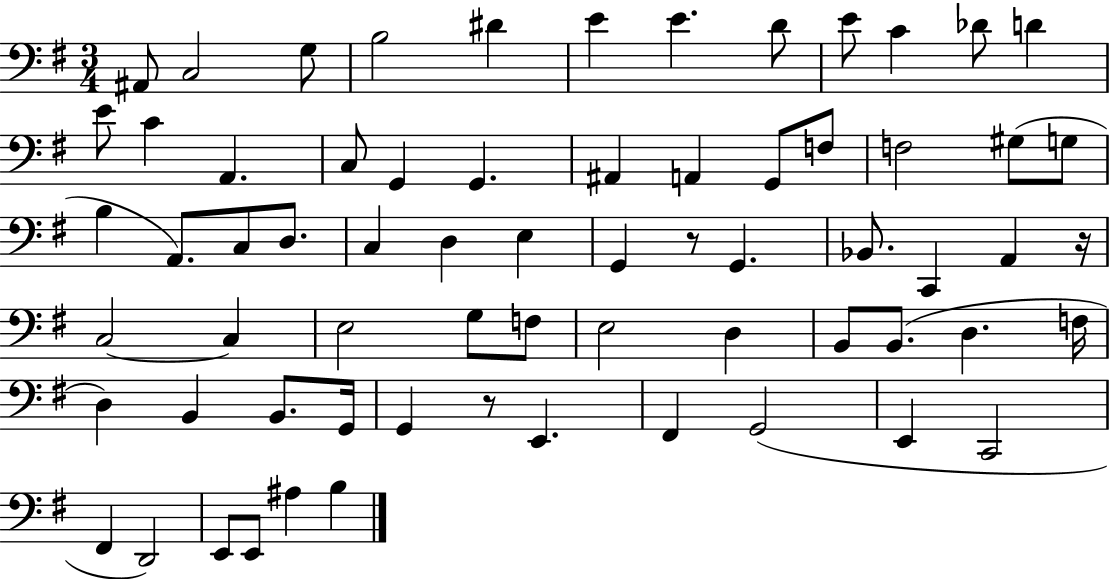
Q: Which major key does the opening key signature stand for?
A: G major